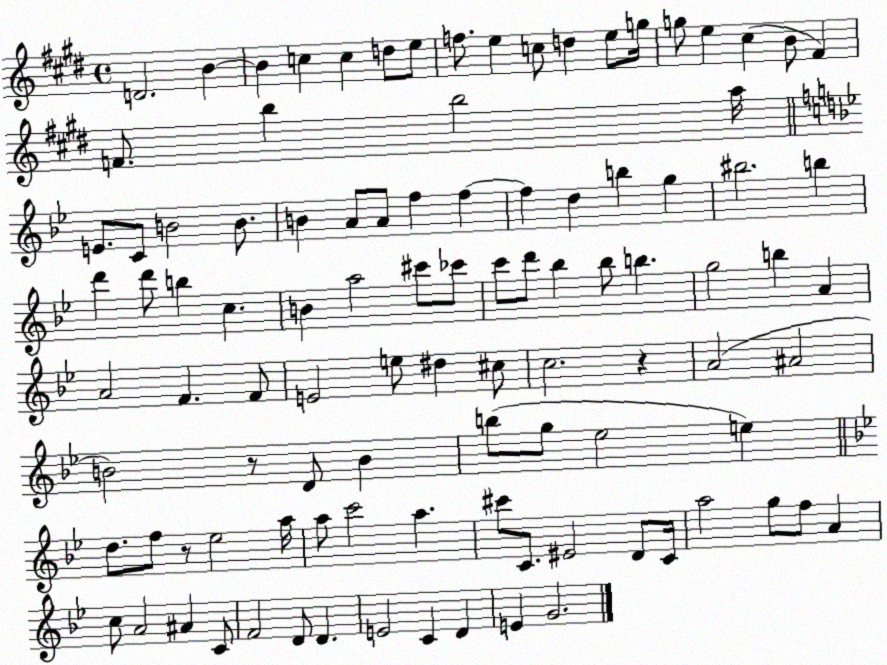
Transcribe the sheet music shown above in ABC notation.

X:1
T:
M:C
L:1/8
K:E
=D6 B2- | B2 =c2 =c2 =d e | =f3/2 e2 =c =d2 e =g/2 | =g e2 (c2 B F2) |
=F3/2 b2 b4 a/2 ||
K:Bb
=E3/2 C =B4 =B3/2 | =B2 A A f2 f2- | f2 d2 =b2 g2 | ^b6 =b2 |
d'2 d' =b2 c3 | =B2 a4 ^c' _c' | c' d' b2 b =b3 | g4 =b2 A2 |
A4 F3 F | =E4 =e ^d2 ^c | c6 z2 | (A4 ^A4 |
=B4) z D =B2 | (=b g e4 =e2) ||
K:Bb
d3/2 f z e4 a/2 | a c'4 a3 | ^c' =C3/2 ^E4 D =C/2 | a4 g f A2 |
c A4 ^A2 C | F4 D D3 | =E4 C2 D2 | =E2 G6 |]